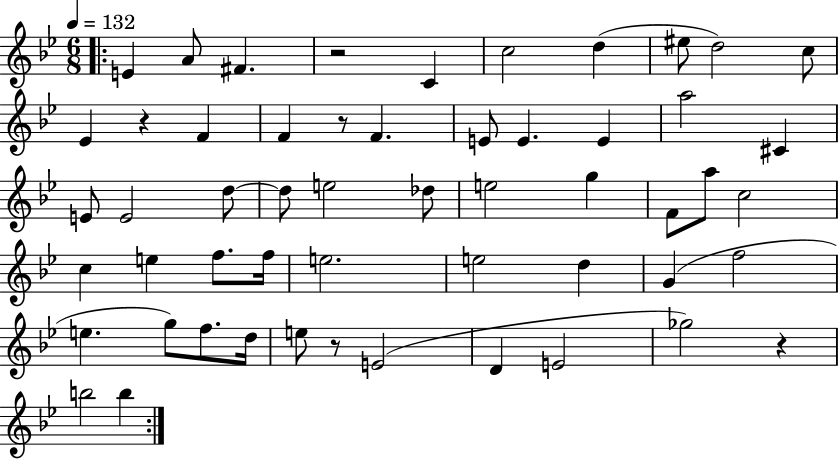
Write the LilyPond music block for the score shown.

{
  \clef treble
  \numericTimeSignature
  \time 6/8
  \key bes \major
  \tempo 4 = 132
  \repeat volta 2 { \bar ".|:" e'4 a'8 fis'4. | r2 c'4 | c''2 d''4( | eis''8 d''2) c''8 | \break ees'4 r4 f'4 | f'4 r8 f'4. | e'8 e'4. e'4 | a''2 cis'4 | \break e'8 e'2 d''8~ | d''8 e''2 des''8 | e''2 g''4 | f'8 a''8 c''2 | \break c''4 e''4 f''8. f''16 | e''2. | e''2 d''4 | g'4( f''2 | \break e''4. g''8) f''8. d''16 | e''8 r8 e'2( | d'4 e'2 | ges''2) r4 | \break b''2 b''4 | }
}